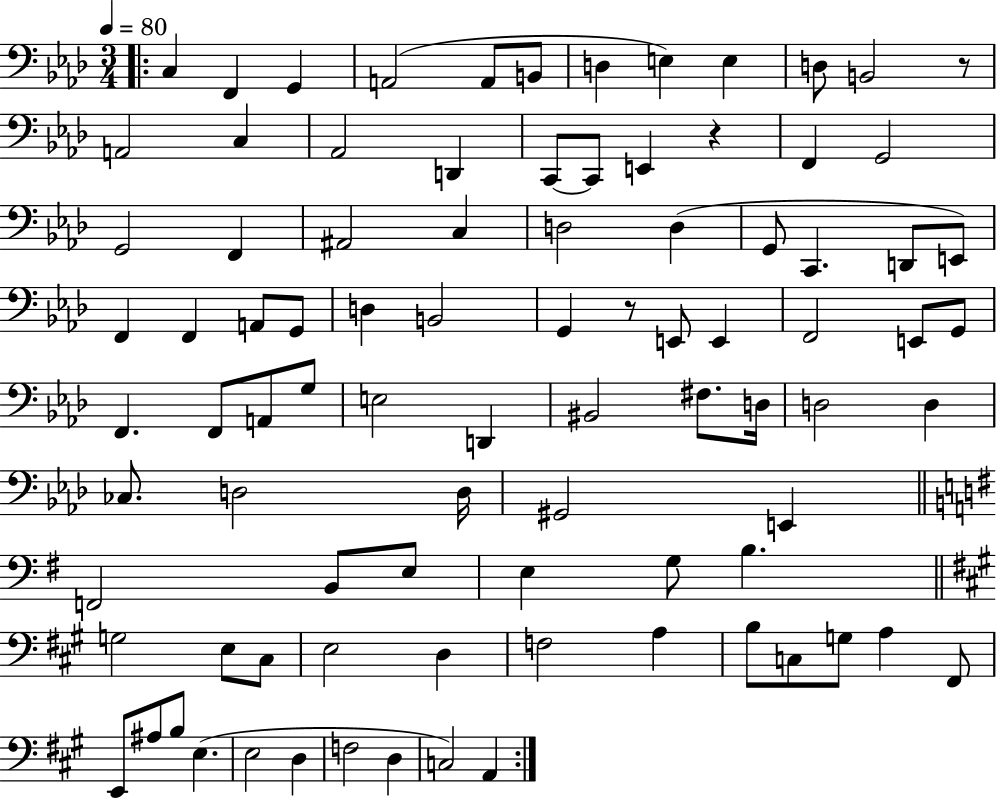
C3/q F2/q G2/q A2/h A2/e B2/e D3/q E3/q E3/q D3/e B2/h R/e A2/h C3/q Ab2/h D2/q C2/e C2/e E2/q R/q F2/q G2/h G2/h F2/q A#2/h C3/q D3/h D3/q G2/e C2/q. D2/e E2/e F2/q F2/q A2/e G2/e D3/q B2/h G2/q R/e E2/e E2/q F2/h E2/e G2/e F2/q. F2/e A2/e G3/e E3/h D2/q B#2/h F#3/e. D3/s D3/h D3/q Cb3/e. D3/h D3/s G#2/h E2/q F2/h B2/e E3/e E3/q G3/e B3/q. G3/h E3/e C#3/e E3/h D3/q F3/h A3/q B3/e C3/e G3/e A3/q F#2/e E2/e A#3/e B3/e E3/q. E3/h D3/q F3/h D3/q C3/h A2/q